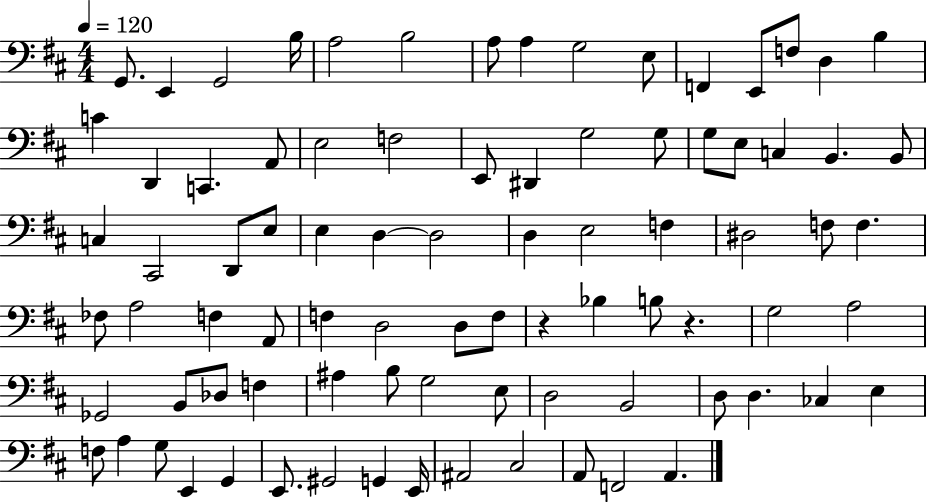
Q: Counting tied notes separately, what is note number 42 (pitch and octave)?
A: F3